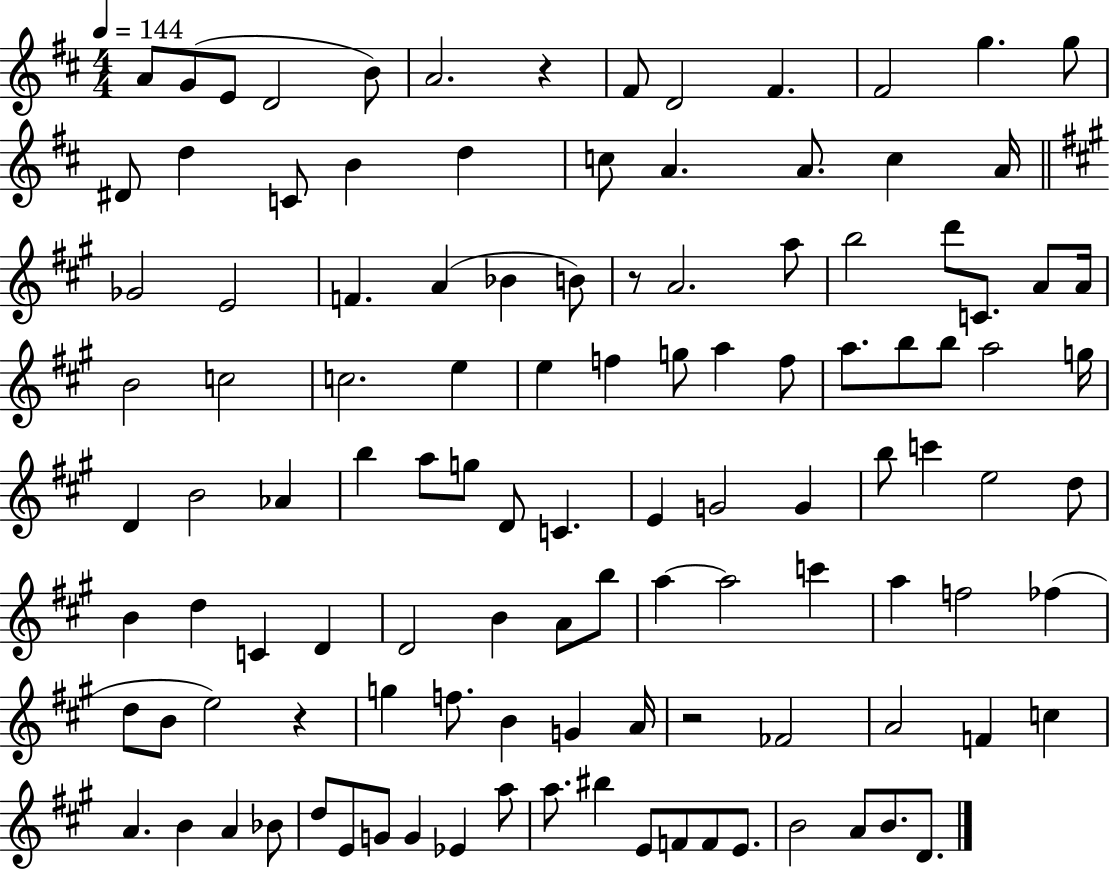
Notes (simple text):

A4/e G4/e E4/e D4/h B4/e A4/h. R/q F#4/e D4/h F#4/q. F#4/h G5/q. G5/e D#4/e D5/q C4/e B4/q D5/q C5/e A4/q. A4/e. C5/q A4/s Gb4/h E4/h F4/q. A4/q Bb4/q B4/e R/e A4/h. A5/e B5/h D6/e C4/e. A4/e A4/s B4/h C5/h C5/h. E5/q E5/q F5/q G5/e A5/q F5/e A5/e. B5/e B5/e A5/h G5/s D4/q B4/h Ab4/q B5/q A5/e G5/e D4/e C4/q. E4/q G4/h G4/q B5/e C6/q E5/h D5/e B4/q D5/q C4/q D4/q D4/h B4/q A4/e B5/e A5/q A5/h C6/q A5/q F5/h Fb5/q D5/e B4/e E5/h R/q G5/q F5/e. B4/q G4/q A4/s R/h Fb4/h A4/h F4/q C5/q A4/q. B4/q A4/q Bb4/e D5/e E4/e G4/e G4/q Eb4/q A5/e A5/e. B#5/q E4/e F4/e F4/e E4/e. B4/h A4/e B4/e. D4/e.